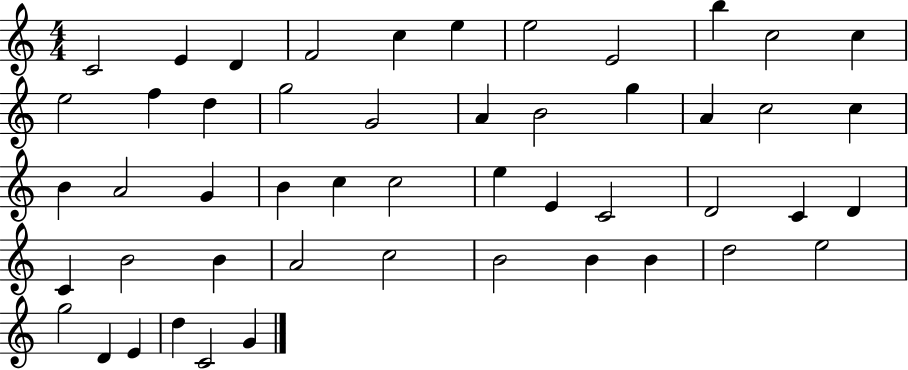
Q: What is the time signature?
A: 4/4